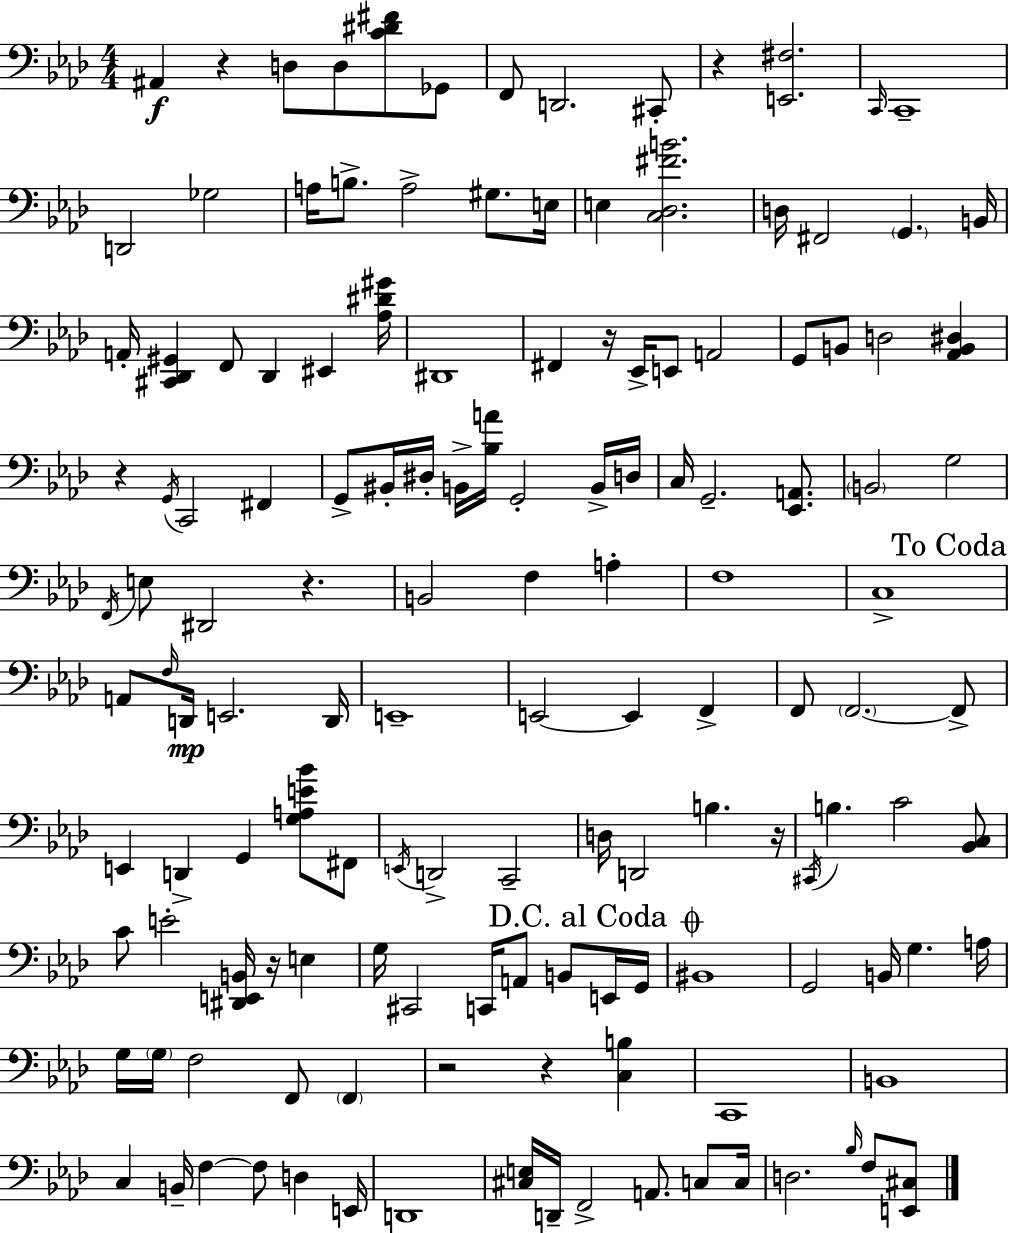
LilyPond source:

{
  \clef bass
  \numericTimeSignature
  \time 4/4
  \key aes \major
  ais,4\f r4 d8 d8 <c' dis' fis'>8 ges,8 | f,8 d,2. cis,8-. | r4 <e, fis>2. | \grace { c,16 } c,1-- | \break d,2 ges2 | a16 b8.-> a2-> gis8. e16 | e4 <c des fis' b'>2. | d16 fis,2 \parenthesize g,4. b,16 | \break a,16-. <cis, des, gis,>4 f,8 des,4 eis,4 <aes dis' gis'>16 | dis,1 | fis,4 r16 ees,16-> e,8 a,2 | g,8 b,8 d2 <aes, b, dis>4 | \break r4 \acciaccatura { g,16 } c,2 fis,4 | g,8-> bis,16-. dis16-. b,16-> <bes a'>16 g,2-. b,16-> d16 | c16 g,2.-- <ees, a,>8. | \parenthesize b,2 g2 | \break \acciaccatura { f,16 } e8 dis,2 r4. | b,2 f4 a4-. | f1 | c1-> | \break \once \override Score.RehearsalMark.break-visibility = #begin-of-line-invisible \once \override Score.RehearsalMark.self-alignment-X = #RIGHT \mark "To Coda" a,8 \grace { f16 } d,16\mp e,2. d,16 | e,1-- | e,2~ e,4 f,4-> | f,8 \parenthesize f,2.~ f,8-> | \break e,4 d,4-> g,4 <g a e' bes'>8 fis,8 | \acciaccatura { e,16 } d,2-> c,2-- | d16 d,2 b4. r16 | \acciaccatura { cis,16 } b4. c'2 <bes, c>8 | \break c'8 e'2-. <dis, e, b,>16 r16 e4 | g16 cis,2 c,16 a,8 b,8 e,16 g,16 | \once \override Score.RehearsalMark.break-visibility = #begin-of-line-invisible \once \override Score.RehearsalMark.self-alignment-X = #RIGHT \mark "D.C. al Coda" <>^\markup { \musicglyph "scripts.coda" } bis,1 | g,2 b,16 g4. a16 | \break g16 \parenthesize g16 f2 f,8 \parenthesize f,4 | r2 r4 <c b>4 | c,1 | b,1 | \break c4 b,16-- f4~ f8 d4 e,16 | d,1 | <cis e>16 d,16-- f,2-> a,8. c8 c16 | d2. \grace { bes16 } f8 <e, cis>8 | \break \bar "|."
}